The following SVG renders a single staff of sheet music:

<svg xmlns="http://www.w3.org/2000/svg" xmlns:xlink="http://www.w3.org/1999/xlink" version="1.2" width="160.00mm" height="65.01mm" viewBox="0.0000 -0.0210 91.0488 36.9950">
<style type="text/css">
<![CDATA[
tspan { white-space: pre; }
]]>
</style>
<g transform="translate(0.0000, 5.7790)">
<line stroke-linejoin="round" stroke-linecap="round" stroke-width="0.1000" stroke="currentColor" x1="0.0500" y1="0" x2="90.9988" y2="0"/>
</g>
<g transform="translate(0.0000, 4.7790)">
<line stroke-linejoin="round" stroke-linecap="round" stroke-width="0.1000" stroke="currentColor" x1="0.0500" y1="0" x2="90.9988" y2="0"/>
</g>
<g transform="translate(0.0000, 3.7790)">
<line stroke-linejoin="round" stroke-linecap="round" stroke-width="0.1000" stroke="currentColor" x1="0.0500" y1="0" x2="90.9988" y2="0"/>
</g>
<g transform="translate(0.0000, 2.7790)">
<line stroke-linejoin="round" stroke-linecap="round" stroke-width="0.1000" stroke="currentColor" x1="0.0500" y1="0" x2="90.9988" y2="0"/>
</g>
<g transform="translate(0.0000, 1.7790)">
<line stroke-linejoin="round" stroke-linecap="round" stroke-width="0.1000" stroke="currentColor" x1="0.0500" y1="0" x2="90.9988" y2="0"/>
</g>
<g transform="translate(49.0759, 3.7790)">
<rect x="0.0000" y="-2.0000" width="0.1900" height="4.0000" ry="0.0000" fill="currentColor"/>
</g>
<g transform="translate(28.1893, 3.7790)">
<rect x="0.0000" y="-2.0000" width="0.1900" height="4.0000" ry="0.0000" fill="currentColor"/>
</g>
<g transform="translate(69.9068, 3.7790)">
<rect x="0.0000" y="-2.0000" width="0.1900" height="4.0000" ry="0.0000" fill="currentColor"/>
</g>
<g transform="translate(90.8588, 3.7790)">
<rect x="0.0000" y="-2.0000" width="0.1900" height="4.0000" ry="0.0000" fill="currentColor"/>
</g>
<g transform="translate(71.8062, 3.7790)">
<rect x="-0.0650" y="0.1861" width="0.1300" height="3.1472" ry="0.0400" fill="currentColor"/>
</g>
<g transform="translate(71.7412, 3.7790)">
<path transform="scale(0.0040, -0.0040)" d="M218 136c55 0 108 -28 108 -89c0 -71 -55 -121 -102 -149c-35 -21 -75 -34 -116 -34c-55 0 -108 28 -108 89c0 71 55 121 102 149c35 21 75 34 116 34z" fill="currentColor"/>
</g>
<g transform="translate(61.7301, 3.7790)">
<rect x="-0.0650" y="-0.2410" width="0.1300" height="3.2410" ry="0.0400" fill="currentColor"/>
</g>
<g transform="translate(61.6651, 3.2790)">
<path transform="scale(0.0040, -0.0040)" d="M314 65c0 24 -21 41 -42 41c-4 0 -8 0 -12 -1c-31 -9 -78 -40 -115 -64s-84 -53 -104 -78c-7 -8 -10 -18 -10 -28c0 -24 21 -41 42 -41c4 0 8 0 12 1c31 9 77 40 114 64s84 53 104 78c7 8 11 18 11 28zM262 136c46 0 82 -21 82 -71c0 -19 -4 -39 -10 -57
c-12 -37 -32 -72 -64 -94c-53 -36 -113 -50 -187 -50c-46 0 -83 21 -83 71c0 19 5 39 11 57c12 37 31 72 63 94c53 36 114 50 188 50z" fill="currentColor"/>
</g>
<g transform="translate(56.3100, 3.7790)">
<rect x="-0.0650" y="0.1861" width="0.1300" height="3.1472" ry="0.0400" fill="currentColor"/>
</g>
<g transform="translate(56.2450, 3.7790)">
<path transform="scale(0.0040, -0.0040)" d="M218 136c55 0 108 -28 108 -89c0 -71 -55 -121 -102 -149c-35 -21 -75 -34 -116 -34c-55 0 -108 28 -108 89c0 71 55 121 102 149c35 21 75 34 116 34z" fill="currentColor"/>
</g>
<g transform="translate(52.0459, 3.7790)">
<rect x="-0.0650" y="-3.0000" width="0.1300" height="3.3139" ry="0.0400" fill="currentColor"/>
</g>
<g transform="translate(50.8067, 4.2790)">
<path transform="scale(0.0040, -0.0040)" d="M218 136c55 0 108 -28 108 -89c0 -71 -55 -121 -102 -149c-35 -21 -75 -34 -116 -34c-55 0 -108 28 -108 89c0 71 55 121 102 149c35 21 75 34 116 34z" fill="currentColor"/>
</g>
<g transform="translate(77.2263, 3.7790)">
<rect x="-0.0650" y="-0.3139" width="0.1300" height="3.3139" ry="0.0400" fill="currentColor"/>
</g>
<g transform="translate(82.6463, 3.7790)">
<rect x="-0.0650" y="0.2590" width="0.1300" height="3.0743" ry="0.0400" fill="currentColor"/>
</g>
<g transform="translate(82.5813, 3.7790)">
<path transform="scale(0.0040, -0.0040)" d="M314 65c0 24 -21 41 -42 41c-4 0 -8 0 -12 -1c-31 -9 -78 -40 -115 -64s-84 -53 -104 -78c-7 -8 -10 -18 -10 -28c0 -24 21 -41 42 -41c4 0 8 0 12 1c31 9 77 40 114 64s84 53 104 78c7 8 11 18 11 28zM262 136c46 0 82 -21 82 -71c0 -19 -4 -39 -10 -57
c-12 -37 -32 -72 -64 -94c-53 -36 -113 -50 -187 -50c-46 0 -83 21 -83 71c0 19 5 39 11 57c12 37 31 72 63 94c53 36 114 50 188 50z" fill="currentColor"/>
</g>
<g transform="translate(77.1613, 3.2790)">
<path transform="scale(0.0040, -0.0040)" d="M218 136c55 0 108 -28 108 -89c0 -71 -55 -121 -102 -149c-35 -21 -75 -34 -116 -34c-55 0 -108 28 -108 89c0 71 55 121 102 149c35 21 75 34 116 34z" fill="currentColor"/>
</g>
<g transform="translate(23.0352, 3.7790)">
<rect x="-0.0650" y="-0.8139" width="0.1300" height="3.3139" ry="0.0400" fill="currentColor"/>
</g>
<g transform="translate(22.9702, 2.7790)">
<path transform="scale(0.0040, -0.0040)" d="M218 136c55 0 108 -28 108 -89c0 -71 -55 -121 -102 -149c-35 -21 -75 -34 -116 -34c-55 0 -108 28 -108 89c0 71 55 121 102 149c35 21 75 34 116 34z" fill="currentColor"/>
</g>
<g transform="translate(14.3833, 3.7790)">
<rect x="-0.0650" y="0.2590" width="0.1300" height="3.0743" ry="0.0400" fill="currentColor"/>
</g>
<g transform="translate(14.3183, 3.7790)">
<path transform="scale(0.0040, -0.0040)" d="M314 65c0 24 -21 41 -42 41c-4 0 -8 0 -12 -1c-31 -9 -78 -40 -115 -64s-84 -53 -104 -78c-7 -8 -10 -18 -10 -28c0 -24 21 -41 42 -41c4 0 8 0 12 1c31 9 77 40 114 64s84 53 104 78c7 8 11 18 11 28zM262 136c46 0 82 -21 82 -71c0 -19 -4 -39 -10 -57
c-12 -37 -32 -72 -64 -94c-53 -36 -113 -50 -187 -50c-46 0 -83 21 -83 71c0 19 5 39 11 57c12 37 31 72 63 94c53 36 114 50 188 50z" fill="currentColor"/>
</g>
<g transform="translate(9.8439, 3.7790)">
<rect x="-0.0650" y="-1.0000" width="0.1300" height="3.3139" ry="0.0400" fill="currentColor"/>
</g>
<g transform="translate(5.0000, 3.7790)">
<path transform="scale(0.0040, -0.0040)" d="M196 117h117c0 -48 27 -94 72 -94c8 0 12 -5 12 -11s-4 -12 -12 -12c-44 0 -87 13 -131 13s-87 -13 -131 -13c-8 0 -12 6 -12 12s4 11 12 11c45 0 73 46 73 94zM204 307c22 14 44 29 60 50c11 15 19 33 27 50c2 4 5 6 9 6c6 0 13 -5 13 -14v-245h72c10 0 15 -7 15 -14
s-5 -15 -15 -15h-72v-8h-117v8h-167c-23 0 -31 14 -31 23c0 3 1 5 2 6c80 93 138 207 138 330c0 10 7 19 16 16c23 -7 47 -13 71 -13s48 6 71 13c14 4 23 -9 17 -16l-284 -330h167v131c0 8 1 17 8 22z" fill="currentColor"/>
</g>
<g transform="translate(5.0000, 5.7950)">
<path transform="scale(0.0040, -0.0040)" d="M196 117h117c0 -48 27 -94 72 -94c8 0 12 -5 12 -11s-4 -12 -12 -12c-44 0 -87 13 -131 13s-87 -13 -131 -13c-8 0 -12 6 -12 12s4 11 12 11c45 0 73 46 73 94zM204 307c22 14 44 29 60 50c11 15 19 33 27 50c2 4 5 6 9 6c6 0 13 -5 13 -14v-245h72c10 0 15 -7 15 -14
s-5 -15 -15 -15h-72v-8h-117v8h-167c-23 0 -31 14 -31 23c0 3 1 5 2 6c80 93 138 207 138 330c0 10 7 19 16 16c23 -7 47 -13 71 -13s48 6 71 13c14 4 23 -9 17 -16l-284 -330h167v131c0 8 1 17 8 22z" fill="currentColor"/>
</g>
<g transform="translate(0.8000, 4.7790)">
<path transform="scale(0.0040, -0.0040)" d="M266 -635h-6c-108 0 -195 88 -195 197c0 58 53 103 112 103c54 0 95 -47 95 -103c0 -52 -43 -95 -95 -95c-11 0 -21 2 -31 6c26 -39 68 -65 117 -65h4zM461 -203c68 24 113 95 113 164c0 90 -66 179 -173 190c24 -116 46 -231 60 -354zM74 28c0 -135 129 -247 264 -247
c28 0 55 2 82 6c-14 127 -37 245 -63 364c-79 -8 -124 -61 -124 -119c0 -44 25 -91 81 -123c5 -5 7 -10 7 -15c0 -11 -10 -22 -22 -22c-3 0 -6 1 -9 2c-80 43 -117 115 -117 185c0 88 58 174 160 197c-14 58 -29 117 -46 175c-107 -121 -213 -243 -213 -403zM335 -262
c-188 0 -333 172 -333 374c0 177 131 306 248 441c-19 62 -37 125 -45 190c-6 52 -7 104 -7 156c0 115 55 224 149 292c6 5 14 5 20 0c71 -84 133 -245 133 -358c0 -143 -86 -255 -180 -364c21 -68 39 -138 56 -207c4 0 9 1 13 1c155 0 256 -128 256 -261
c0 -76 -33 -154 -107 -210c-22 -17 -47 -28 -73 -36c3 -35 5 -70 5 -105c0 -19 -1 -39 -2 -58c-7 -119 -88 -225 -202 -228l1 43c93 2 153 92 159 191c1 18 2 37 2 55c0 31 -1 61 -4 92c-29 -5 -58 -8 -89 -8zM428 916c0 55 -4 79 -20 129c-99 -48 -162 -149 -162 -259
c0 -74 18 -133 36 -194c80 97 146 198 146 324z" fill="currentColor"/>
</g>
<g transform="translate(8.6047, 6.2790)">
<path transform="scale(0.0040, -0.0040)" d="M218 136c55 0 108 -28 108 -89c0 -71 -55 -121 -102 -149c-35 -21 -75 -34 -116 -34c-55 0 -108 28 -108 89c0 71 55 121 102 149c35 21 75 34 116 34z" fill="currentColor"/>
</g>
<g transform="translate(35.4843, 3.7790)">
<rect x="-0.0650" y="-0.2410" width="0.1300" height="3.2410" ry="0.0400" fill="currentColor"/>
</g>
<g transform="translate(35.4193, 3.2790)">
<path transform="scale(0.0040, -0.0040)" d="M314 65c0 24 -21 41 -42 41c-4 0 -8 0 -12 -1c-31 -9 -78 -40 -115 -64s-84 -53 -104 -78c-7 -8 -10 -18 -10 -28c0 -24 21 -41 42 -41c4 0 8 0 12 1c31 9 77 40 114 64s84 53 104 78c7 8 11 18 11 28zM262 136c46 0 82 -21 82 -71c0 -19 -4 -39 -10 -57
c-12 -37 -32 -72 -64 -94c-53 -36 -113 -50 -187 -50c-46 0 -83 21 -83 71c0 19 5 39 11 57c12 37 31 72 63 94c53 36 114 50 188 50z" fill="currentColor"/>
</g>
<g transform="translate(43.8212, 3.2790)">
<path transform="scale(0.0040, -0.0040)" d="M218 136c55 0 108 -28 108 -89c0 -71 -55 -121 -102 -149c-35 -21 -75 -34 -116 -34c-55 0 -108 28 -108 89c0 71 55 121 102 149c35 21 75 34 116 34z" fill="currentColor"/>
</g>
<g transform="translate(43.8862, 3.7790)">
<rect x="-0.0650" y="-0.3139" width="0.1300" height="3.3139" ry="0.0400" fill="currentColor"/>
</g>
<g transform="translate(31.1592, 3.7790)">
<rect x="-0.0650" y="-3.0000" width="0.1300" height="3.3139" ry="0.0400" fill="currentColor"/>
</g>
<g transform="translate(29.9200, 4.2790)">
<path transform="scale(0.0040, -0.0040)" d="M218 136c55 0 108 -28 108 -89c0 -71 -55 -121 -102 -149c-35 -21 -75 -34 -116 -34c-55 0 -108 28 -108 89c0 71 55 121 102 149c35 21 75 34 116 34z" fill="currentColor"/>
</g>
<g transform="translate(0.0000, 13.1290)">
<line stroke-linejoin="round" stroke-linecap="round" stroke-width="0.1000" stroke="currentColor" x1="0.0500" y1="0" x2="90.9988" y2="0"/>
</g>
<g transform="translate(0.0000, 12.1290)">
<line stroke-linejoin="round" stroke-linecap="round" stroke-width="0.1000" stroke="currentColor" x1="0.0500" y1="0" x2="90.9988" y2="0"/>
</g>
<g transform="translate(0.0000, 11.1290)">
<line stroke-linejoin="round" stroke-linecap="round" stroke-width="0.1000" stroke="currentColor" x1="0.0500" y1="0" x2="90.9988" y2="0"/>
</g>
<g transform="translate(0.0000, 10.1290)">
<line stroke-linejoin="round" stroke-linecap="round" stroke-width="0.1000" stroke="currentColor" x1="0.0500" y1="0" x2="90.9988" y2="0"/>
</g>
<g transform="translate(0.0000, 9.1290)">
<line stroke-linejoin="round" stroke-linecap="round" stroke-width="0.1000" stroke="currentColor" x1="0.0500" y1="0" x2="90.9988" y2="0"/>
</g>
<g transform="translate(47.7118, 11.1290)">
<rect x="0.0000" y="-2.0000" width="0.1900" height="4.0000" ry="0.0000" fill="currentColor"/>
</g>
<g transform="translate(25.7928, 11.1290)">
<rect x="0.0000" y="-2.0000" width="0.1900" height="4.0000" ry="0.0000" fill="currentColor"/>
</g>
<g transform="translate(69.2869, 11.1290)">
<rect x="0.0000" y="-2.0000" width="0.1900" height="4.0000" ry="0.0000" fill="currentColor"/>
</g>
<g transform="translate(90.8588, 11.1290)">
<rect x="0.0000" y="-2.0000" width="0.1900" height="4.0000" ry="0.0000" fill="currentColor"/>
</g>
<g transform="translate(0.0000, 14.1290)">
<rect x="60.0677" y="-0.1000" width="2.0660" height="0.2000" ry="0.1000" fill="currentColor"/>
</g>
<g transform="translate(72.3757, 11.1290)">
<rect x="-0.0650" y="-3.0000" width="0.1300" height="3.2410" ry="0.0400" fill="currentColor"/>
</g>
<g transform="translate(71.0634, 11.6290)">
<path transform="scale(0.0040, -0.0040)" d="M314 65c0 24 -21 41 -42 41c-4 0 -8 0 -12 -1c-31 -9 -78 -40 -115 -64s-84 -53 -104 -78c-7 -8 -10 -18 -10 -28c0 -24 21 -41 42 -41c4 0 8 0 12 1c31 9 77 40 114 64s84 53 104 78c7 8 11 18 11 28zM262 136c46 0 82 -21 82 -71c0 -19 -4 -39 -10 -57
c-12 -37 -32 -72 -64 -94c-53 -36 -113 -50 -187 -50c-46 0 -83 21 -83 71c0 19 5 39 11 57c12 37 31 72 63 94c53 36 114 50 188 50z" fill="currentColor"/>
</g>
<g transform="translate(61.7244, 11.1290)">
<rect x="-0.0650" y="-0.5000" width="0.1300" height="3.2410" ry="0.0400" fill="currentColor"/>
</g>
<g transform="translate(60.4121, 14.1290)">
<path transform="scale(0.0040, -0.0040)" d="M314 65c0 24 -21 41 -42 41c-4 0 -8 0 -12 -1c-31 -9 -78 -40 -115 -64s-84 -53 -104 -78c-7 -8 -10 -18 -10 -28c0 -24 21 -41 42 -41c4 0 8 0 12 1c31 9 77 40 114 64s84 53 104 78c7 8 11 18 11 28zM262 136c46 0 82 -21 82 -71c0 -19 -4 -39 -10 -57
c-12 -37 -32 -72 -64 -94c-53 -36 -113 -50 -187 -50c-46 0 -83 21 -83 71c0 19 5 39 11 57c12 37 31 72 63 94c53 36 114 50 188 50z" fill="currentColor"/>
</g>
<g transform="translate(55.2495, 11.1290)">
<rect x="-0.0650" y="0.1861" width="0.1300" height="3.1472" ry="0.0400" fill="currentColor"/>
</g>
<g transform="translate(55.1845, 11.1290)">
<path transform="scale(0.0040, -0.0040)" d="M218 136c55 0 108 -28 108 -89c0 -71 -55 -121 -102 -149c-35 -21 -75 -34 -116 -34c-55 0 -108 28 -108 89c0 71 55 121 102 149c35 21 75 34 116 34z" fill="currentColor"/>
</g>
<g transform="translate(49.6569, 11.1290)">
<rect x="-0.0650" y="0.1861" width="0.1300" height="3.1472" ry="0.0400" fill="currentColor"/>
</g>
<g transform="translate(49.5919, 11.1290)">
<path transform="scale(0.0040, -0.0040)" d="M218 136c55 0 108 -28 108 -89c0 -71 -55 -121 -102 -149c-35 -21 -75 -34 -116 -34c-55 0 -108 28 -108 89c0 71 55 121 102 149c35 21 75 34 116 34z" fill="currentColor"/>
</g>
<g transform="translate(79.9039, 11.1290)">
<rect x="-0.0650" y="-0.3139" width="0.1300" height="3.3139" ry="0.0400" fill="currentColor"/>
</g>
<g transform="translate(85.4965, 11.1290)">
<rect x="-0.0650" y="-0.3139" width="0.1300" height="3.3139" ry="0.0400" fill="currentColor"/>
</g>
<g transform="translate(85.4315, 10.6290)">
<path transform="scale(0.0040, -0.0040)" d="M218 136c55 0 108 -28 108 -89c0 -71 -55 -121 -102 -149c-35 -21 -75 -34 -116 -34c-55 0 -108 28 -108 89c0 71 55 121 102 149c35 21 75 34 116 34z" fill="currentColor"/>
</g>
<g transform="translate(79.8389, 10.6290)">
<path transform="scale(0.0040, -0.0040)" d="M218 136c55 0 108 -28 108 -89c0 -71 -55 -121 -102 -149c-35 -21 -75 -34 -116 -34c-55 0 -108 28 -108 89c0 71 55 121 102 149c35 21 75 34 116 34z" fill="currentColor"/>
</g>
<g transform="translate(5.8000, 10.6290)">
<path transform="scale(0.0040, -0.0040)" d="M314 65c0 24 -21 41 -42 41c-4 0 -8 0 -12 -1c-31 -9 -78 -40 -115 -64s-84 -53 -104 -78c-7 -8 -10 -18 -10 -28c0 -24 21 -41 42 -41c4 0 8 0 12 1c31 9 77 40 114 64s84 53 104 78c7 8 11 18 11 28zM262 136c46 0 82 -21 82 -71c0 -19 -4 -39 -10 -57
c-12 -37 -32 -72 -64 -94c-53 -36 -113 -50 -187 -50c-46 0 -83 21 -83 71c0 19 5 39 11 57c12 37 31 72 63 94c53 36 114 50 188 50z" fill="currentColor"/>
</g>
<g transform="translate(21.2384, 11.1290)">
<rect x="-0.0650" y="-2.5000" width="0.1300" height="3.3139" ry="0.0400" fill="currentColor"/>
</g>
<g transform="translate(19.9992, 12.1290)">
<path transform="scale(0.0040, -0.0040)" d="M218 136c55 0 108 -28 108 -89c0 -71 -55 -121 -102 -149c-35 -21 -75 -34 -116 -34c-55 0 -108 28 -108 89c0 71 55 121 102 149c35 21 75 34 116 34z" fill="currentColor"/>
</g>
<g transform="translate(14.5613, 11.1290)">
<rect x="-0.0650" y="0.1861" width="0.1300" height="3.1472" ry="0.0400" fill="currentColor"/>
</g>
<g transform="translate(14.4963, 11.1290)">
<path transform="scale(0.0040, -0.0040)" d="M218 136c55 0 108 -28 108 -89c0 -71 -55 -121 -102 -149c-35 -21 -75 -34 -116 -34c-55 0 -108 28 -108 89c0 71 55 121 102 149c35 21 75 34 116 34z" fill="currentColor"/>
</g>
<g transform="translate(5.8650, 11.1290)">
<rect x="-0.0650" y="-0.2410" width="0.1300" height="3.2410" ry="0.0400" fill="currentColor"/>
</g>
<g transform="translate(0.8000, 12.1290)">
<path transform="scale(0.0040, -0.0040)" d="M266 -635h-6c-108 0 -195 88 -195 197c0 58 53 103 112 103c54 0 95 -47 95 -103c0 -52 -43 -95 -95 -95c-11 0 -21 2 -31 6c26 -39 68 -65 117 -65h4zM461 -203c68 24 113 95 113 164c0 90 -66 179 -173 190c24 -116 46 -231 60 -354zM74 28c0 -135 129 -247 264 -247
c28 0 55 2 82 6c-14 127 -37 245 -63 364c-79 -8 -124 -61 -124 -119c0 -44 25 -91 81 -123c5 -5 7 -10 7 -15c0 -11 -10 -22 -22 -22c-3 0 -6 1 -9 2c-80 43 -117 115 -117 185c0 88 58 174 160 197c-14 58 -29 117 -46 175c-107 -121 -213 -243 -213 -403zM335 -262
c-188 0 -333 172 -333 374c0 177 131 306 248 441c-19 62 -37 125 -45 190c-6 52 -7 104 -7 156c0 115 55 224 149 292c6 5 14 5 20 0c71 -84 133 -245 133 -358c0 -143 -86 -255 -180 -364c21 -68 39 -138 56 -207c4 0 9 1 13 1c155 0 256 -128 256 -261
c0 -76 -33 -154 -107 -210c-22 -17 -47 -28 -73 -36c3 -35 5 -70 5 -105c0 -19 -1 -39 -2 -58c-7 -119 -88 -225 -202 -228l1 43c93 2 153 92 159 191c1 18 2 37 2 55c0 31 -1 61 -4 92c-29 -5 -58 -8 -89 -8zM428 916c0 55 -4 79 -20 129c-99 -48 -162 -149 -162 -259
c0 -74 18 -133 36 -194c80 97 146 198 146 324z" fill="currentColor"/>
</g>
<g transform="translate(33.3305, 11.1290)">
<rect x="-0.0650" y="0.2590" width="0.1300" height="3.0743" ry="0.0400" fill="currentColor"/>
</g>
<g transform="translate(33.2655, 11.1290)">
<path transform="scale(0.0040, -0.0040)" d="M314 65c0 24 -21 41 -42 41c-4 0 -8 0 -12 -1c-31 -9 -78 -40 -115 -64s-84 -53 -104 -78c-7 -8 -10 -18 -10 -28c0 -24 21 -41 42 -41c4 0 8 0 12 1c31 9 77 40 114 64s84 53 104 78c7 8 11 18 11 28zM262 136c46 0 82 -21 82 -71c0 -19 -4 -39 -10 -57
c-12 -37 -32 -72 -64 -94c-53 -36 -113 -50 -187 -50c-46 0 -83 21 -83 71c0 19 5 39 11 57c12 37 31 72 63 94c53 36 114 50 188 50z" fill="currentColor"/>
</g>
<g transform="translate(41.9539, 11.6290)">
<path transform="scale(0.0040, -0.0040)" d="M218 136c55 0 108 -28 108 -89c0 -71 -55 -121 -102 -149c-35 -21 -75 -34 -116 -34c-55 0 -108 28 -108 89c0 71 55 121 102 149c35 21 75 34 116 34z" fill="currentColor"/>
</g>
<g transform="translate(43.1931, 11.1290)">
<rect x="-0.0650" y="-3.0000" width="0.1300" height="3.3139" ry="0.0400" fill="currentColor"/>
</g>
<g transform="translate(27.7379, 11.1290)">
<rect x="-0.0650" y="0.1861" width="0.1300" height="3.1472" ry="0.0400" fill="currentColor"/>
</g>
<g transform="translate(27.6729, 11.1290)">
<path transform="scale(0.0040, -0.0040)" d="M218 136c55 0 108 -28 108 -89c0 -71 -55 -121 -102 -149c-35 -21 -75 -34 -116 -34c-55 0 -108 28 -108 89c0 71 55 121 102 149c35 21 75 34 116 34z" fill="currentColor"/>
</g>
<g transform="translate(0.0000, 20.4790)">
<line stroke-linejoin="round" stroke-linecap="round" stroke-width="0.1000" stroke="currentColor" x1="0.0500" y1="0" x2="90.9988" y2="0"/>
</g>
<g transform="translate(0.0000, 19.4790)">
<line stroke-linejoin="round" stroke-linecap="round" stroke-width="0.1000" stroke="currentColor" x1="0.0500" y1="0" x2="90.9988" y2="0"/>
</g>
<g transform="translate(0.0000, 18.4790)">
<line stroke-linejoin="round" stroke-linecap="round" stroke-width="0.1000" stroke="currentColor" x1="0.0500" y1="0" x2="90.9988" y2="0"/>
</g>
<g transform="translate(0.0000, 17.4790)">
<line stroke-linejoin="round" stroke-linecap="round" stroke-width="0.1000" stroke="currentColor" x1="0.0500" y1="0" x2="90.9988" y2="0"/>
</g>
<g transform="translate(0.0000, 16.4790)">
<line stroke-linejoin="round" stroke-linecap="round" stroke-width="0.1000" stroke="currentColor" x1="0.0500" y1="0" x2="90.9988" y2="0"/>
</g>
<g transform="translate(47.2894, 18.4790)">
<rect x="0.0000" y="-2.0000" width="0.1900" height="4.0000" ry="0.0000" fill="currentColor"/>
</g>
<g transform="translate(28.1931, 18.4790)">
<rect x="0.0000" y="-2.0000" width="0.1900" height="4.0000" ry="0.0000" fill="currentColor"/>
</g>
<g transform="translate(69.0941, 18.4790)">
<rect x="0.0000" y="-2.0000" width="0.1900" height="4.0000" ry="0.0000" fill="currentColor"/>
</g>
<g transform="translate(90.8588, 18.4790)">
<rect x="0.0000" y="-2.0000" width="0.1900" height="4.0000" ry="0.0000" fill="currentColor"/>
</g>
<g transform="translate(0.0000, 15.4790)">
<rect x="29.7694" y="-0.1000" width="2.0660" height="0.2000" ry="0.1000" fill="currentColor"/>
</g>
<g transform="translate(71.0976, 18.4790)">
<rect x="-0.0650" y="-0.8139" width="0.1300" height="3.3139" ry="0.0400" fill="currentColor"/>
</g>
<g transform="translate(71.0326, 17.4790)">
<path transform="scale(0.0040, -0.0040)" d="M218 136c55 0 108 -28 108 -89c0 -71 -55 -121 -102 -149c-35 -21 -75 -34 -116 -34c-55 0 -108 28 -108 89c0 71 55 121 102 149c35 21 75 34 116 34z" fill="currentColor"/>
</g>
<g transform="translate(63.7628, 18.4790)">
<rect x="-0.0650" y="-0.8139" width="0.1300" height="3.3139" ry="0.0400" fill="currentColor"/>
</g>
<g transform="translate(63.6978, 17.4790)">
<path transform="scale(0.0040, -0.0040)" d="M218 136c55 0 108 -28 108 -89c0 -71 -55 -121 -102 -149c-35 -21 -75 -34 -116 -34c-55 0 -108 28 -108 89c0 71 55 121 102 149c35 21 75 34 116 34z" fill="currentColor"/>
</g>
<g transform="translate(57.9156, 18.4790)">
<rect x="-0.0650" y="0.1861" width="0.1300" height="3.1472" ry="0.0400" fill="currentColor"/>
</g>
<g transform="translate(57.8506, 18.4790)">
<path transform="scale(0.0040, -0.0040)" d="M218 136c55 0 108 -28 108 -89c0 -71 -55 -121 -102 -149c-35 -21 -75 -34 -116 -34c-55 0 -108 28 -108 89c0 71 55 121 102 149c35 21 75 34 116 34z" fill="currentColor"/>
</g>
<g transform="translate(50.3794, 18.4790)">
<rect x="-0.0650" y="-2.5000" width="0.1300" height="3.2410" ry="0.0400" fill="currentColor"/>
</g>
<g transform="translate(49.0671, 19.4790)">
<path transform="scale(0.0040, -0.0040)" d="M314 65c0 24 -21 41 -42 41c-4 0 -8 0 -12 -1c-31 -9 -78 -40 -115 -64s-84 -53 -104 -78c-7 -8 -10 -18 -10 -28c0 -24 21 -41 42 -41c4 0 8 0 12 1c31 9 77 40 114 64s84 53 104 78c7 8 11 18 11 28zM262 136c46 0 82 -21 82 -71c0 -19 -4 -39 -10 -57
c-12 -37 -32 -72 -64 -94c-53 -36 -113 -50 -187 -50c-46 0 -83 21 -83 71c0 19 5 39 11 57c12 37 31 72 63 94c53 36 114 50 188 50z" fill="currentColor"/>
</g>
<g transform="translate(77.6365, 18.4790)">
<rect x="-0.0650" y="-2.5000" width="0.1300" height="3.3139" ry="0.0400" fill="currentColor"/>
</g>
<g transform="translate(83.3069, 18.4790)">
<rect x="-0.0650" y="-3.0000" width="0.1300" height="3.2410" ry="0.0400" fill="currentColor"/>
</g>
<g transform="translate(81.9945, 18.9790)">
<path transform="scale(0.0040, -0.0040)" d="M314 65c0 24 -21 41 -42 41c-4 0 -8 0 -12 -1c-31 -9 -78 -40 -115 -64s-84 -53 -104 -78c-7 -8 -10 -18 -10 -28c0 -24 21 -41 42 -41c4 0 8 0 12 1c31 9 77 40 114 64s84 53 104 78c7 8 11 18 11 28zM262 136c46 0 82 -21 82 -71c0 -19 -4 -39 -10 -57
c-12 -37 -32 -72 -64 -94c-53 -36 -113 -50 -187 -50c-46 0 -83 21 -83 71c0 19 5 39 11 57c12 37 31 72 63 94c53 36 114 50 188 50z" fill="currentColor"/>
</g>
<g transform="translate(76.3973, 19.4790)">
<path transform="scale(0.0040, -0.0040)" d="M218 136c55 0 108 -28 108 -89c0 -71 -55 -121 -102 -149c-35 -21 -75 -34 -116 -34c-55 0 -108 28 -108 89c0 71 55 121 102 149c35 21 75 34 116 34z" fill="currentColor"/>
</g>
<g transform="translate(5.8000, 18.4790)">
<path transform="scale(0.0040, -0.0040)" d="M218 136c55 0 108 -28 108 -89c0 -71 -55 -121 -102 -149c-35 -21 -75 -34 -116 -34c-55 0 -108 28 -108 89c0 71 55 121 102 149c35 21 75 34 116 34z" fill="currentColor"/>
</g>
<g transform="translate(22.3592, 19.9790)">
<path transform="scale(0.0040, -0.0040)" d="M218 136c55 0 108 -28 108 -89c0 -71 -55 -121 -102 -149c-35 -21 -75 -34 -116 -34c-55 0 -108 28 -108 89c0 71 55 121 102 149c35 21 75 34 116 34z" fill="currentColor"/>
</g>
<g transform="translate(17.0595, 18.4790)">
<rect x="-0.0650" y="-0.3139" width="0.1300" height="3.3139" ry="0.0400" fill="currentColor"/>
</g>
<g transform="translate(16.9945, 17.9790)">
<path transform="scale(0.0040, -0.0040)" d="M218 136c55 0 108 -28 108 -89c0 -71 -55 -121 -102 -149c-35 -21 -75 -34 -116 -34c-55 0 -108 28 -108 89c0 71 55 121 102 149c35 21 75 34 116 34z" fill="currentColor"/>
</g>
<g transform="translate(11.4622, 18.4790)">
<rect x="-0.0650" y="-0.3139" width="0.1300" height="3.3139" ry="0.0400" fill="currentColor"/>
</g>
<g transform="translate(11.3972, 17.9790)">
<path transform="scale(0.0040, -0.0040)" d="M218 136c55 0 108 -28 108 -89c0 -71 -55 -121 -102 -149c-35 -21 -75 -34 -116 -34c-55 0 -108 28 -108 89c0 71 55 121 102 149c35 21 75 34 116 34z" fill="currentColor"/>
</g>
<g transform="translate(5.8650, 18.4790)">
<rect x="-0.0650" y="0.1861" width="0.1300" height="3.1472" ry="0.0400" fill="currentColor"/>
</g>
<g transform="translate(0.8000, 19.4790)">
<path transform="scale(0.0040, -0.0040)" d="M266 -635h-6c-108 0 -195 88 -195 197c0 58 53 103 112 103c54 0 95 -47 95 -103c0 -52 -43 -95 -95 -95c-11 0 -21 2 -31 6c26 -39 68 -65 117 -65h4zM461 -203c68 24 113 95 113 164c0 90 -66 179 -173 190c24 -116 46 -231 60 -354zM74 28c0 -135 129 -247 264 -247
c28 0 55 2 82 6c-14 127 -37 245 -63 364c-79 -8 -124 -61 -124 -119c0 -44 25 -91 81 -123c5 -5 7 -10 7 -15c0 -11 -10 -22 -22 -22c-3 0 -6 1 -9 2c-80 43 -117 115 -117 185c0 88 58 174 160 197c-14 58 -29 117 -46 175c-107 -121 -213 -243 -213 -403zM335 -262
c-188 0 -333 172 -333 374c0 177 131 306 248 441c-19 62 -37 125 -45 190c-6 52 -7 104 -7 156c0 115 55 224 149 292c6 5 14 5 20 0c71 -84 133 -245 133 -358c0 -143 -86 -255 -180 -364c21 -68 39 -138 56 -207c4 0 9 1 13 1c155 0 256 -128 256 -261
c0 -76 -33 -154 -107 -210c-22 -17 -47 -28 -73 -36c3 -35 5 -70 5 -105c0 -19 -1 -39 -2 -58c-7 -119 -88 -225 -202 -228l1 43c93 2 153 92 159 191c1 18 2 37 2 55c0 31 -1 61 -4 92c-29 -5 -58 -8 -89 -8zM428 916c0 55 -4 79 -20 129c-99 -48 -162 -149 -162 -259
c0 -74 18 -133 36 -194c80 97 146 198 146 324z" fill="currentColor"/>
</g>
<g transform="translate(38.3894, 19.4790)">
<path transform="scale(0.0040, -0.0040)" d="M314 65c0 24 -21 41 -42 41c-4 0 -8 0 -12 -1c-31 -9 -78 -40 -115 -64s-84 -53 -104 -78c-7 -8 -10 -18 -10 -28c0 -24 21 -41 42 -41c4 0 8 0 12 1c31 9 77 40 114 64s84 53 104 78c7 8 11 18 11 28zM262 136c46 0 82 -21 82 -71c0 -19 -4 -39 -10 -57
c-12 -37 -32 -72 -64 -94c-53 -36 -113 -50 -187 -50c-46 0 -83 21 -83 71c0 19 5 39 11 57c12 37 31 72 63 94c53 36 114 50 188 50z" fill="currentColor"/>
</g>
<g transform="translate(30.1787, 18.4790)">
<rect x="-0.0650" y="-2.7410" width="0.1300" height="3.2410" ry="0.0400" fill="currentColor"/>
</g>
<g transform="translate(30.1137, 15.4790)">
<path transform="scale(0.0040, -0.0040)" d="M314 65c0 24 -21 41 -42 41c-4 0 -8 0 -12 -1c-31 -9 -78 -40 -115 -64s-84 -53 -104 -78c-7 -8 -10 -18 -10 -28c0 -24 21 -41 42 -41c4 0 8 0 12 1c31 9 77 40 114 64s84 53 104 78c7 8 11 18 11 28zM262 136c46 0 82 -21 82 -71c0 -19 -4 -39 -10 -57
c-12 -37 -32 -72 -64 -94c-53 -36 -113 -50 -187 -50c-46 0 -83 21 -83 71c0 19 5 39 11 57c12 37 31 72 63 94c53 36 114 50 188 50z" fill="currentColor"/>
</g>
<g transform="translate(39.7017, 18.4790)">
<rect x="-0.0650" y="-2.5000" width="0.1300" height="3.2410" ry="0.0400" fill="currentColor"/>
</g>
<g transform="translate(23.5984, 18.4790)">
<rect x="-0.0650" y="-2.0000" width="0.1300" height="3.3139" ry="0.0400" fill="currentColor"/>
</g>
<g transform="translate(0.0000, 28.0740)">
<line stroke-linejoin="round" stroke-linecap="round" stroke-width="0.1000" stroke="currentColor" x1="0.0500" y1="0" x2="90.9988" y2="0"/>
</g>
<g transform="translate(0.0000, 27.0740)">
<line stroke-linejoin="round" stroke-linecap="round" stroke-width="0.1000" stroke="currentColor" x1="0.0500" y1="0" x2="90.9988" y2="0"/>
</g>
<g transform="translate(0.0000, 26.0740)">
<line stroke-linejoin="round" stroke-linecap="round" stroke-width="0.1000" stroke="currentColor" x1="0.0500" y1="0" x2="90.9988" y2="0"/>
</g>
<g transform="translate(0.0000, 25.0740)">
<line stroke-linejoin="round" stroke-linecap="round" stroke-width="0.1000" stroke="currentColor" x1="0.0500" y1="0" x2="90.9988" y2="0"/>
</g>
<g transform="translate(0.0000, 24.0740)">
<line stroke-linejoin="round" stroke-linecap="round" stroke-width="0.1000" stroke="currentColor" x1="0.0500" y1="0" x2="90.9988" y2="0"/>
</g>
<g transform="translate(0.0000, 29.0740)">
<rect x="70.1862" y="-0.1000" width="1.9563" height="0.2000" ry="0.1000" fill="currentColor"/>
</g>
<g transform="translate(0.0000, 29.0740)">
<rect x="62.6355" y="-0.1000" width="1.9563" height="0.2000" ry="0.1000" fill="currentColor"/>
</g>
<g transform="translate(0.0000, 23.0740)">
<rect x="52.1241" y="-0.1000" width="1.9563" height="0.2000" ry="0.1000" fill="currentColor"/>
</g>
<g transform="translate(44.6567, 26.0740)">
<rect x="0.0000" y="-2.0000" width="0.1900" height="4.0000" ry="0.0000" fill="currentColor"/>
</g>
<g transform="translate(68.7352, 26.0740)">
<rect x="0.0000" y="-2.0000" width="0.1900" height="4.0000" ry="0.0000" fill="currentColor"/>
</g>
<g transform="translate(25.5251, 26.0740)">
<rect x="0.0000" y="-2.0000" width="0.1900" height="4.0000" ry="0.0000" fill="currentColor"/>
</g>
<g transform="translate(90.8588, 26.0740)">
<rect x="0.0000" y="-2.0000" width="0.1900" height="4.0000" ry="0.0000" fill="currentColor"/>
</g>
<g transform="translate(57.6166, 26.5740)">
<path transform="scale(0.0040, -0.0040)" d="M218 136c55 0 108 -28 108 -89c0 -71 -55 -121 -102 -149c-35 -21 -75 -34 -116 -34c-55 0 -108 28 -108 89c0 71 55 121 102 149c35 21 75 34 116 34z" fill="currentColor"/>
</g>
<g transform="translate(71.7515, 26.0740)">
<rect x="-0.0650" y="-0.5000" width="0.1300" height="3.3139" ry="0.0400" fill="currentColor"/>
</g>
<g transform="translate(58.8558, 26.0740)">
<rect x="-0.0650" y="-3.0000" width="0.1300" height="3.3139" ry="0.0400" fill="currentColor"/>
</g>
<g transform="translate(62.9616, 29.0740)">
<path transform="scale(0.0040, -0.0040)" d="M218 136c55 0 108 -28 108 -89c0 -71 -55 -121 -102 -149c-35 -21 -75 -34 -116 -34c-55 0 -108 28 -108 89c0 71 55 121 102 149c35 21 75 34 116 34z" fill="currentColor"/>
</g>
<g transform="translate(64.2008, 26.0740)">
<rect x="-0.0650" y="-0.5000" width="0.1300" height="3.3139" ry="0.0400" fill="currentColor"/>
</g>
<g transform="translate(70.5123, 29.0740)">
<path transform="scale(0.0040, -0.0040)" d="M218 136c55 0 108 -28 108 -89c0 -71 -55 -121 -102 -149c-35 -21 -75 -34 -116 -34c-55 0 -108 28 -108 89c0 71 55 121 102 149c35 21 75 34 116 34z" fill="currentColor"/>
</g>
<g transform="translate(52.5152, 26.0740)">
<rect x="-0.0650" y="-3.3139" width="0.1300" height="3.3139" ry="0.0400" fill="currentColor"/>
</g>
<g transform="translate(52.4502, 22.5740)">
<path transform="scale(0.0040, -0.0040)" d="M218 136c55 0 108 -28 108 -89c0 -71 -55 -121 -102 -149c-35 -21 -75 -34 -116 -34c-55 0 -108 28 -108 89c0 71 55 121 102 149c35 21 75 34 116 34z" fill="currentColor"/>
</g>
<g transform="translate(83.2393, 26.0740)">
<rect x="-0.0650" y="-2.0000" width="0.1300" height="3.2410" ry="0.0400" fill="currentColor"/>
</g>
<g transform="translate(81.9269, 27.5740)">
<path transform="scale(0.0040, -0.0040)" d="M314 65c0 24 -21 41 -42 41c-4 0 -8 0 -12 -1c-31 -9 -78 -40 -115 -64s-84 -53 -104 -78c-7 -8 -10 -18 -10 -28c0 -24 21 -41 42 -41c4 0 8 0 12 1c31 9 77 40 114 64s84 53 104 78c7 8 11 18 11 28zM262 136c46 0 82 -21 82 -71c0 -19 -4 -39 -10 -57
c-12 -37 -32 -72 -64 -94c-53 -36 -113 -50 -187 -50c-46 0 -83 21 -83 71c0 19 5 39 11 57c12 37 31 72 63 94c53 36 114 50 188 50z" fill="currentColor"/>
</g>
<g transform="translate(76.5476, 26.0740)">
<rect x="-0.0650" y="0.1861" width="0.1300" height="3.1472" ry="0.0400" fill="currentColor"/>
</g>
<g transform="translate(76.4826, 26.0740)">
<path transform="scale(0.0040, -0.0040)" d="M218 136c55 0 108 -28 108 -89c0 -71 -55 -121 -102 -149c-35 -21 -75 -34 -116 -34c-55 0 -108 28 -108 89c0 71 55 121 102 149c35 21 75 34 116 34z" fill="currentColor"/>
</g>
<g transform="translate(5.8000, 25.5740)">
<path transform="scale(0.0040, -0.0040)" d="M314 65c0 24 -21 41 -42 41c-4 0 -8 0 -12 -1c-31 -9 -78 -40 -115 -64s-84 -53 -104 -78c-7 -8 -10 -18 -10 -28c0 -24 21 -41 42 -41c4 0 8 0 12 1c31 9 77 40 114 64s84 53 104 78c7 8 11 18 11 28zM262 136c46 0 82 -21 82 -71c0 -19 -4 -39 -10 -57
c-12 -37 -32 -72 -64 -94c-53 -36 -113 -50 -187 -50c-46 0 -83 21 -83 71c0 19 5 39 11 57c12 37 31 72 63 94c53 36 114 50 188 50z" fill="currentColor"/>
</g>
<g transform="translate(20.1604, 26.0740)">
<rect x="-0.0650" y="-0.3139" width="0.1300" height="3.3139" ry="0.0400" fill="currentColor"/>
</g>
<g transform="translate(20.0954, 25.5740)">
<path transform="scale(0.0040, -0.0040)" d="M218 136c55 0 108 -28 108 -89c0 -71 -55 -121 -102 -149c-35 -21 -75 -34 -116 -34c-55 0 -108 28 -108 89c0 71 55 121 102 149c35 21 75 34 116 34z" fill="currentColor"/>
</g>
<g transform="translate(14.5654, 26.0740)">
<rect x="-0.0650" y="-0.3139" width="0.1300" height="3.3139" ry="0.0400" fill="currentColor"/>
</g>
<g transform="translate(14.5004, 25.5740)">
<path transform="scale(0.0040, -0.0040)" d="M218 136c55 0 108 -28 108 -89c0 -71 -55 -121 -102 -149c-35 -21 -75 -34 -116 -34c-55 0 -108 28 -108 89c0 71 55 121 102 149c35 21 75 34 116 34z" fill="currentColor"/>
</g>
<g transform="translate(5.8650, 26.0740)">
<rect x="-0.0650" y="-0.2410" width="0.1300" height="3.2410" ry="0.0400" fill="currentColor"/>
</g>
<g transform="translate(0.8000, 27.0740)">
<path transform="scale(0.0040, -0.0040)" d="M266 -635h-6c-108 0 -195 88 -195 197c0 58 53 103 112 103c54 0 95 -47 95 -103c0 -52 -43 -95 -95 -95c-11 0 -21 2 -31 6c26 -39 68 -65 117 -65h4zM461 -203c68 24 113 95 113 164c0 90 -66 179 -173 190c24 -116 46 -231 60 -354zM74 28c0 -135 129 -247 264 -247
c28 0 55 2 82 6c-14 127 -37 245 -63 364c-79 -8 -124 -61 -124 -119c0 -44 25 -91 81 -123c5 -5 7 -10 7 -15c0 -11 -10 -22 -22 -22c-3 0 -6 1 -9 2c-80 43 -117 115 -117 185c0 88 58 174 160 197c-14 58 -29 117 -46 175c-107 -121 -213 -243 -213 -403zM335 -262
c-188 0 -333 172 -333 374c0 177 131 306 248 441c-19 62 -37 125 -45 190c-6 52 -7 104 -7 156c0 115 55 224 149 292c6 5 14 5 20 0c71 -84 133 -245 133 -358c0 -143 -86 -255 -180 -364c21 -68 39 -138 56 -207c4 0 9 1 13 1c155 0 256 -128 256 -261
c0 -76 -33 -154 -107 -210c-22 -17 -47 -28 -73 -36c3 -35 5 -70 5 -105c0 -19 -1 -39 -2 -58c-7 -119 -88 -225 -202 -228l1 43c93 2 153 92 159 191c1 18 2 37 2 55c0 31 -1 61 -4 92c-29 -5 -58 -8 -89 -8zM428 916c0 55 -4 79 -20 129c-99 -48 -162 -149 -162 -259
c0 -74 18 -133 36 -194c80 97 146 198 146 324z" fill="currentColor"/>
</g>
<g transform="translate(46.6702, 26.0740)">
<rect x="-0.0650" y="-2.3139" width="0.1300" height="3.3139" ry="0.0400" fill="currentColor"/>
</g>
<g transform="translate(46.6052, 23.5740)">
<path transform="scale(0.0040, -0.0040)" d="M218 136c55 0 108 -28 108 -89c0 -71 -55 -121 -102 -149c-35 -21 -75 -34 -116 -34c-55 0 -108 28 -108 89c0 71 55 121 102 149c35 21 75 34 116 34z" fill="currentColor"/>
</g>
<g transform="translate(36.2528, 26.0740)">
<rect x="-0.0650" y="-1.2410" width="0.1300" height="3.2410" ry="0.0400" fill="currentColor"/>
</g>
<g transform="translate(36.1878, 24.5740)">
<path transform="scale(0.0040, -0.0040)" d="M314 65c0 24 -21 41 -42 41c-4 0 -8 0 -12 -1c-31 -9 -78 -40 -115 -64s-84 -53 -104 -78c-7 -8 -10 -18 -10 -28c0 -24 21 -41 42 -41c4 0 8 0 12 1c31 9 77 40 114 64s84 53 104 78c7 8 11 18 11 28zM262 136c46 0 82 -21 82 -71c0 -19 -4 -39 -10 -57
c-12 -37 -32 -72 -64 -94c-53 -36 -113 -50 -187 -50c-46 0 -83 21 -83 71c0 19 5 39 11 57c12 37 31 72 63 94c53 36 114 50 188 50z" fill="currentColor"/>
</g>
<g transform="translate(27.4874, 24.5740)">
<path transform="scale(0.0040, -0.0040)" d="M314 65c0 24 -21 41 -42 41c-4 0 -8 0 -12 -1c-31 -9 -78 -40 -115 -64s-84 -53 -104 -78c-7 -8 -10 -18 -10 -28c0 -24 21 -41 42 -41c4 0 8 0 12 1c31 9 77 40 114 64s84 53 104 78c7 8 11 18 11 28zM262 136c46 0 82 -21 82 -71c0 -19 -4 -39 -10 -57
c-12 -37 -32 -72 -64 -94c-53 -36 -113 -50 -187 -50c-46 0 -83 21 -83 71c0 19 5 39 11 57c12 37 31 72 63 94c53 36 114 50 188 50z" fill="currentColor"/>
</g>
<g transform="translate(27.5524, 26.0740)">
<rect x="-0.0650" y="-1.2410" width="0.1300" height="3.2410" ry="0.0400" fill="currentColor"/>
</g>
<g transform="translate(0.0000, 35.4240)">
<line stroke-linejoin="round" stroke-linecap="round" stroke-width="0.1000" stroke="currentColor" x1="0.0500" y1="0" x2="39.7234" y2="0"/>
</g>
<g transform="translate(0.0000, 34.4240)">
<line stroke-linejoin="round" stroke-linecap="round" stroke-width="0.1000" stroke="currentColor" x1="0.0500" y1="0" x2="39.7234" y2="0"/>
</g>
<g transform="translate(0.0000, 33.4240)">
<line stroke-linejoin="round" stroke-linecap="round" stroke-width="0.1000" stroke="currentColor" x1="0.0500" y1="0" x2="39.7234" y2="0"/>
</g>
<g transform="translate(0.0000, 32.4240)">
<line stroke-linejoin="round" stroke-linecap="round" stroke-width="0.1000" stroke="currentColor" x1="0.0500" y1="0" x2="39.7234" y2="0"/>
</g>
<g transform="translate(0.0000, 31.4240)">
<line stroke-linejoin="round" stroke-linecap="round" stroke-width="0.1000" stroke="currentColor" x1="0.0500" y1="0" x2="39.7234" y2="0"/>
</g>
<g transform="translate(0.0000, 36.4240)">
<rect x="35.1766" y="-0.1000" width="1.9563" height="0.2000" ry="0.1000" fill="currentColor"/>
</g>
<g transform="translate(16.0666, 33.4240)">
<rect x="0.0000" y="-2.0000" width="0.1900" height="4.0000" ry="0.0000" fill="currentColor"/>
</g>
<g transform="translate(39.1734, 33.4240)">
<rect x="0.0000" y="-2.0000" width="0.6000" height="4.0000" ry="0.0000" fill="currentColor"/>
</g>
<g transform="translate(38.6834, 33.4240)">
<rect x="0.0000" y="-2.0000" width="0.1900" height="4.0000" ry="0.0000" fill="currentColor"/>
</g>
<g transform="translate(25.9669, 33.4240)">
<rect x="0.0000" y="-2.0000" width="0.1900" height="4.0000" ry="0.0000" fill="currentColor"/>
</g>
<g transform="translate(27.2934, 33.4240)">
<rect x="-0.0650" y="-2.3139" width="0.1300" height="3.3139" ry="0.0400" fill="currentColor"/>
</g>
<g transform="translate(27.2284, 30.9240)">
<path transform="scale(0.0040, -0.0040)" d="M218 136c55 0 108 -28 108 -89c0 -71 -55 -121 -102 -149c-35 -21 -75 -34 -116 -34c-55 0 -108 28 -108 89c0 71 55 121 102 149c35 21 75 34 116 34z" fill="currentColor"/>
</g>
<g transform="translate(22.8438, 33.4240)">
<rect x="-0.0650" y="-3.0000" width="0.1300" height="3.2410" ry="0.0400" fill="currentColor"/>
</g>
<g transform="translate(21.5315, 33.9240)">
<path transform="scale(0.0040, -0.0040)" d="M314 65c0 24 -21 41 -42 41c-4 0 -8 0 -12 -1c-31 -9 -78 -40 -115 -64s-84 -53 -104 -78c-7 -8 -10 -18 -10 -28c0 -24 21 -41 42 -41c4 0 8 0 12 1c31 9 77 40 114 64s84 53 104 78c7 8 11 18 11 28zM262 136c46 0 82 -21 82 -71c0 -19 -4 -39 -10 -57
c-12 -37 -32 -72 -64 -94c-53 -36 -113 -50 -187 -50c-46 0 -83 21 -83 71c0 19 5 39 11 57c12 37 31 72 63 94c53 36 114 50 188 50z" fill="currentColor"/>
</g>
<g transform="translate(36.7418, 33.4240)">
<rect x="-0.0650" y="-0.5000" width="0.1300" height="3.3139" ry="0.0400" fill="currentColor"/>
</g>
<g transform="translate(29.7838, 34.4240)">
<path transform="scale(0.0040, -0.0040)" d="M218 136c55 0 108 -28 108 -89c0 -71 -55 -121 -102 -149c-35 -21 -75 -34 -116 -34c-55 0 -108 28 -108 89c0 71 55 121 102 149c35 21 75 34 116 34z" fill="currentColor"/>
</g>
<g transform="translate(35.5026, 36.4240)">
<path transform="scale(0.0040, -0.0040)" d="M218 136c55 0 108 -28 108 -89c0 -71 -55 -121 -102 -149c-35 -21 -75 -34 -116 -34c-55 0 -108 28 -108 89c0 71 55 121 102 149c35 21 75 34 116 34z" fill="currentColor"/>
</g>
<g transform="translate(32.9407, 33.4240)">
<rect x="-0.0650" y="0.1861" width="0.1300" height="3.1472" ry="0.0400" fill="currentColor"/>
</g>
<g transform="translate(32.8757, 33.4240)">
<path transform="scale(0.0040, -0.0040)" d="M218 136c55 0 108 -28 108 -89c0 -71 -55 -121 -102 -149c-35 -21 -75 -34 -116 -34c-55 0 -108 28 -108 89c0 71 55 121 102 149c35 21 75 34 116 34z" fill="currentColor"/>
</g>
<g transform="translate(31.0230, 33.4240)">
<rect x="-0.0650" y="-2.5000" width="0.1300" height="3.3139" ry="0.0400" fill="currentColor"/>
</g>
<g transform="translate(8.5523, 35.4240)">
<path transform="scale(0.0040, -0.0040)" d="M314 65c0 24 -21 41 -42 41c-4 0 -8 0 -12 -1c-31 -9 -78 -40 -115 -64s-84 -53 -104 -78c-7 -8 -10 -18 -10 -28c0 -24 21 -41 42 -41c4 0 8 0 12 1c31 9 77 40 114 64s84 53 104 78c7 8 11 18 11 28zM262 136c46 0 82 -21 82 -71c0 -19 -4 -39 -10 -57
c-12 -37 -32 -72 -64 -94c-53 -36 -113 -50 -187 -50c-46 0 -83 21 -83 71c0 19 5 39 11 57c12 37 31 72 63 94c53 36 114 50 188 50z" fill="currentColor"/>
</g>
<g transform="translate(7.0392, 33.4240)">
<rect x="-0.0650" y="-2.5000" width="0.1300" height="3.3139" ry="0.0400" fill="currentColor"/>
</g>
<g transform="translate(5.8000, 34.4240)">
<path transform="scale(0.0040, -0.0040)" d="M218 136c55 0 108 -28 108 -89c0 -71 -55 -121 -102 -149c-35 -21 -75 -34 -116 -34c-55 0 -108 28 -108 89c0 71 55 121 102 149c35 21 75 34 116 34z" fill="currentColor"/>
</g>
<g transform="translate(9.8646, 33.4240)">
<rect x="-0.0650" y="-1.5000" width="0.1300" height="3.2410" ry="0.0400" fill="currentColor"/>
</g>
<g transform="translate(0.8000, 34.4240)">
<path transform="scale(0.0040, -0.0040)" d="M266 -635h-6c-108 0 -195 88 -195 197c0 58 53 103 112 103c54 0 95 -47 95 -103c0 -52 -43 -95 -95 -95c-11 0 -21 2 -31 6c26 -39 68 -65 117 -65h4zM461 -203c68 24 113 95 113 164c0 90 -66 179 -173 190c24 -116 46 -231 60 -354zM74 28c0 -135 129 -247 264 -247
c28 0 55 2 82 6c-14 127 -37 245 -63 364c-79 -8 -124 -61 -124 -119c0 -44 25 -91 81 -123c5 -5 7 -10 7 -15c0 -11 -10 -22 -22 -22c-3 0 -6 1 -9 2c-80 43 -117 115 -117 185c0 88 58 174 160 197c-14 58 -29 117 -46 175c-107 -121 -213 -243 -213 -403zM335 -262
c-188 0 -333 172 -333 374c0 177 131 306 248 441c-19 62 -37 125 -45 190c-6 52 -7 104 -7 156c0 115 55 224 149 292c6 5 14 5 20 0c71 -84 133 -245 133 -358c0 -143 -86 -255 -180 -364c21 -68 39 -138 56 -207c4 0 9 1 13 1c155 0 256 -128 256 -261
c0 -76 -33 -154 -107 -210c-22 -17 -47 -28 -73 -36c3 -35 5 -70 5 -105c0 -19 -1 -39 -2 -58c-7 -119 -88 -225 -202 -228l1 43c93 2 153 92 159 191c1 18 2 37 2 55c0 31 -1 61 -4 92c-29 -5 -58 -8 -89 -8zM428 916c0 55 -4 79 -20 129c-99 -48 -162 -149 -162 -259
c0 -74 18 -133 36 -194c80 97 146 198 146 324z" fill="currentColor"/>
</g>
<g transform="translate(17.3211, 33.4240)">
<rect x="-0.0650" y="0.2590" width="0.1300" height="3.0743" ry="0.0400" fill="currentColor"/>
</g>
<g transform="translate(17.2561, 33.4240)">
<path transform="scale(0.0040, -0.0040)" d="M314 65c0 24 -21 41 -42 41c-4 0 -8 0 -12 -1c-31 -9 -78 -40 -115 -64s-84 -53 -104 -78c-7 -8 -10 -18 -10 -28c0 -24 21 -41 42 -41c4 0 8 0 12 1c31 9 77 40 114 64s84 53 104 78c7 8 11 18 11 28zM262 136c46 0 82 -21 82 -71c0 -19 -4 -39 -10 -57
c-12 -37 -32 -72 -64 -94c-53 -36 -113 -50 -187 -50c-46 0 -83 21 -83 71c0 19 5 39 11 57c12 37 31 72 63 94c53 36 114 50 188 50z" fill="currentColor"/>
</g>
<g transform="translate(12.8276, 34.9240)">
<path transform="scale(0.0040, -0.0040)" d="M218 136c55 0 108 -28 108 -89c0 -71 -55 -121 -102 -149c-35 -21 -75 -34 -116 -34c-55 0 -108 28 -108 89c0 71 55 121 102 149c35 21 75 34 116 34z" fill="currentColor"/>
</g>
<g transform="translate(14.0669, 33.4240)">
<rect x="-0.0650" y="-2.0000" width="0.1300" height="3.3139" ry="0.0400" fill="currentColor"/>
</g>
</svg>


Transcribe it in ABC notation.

X:1
T:
M:4/4
L:1/8
K:C
D2 B4 d2 | A2 c4 c2 | A2 B2 c4 | B2 c2 B4 |
c4 B2 G2 | B2 B4 A2 | B2 B2 C4 | A4 c2 c2 |
B2 c2 c2 F2 | a4 G4 | G4 B2 d2 | d2 G2 A4 |
c4 c2 c2 | e4 e4 | g2 b2 A2 C2 | C2 B2 F4 |
G2 E4 F2 | B4 A4 | g2 G2 B2 C2 |]